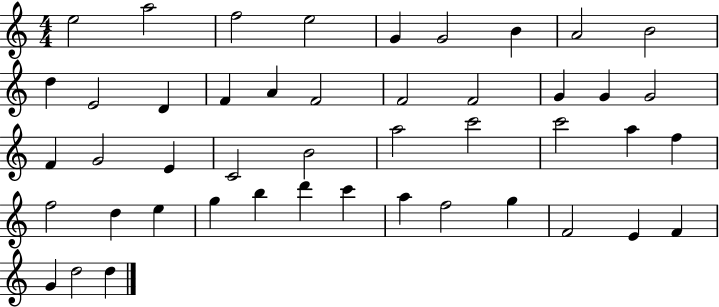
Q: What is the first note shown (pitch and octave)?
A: E5